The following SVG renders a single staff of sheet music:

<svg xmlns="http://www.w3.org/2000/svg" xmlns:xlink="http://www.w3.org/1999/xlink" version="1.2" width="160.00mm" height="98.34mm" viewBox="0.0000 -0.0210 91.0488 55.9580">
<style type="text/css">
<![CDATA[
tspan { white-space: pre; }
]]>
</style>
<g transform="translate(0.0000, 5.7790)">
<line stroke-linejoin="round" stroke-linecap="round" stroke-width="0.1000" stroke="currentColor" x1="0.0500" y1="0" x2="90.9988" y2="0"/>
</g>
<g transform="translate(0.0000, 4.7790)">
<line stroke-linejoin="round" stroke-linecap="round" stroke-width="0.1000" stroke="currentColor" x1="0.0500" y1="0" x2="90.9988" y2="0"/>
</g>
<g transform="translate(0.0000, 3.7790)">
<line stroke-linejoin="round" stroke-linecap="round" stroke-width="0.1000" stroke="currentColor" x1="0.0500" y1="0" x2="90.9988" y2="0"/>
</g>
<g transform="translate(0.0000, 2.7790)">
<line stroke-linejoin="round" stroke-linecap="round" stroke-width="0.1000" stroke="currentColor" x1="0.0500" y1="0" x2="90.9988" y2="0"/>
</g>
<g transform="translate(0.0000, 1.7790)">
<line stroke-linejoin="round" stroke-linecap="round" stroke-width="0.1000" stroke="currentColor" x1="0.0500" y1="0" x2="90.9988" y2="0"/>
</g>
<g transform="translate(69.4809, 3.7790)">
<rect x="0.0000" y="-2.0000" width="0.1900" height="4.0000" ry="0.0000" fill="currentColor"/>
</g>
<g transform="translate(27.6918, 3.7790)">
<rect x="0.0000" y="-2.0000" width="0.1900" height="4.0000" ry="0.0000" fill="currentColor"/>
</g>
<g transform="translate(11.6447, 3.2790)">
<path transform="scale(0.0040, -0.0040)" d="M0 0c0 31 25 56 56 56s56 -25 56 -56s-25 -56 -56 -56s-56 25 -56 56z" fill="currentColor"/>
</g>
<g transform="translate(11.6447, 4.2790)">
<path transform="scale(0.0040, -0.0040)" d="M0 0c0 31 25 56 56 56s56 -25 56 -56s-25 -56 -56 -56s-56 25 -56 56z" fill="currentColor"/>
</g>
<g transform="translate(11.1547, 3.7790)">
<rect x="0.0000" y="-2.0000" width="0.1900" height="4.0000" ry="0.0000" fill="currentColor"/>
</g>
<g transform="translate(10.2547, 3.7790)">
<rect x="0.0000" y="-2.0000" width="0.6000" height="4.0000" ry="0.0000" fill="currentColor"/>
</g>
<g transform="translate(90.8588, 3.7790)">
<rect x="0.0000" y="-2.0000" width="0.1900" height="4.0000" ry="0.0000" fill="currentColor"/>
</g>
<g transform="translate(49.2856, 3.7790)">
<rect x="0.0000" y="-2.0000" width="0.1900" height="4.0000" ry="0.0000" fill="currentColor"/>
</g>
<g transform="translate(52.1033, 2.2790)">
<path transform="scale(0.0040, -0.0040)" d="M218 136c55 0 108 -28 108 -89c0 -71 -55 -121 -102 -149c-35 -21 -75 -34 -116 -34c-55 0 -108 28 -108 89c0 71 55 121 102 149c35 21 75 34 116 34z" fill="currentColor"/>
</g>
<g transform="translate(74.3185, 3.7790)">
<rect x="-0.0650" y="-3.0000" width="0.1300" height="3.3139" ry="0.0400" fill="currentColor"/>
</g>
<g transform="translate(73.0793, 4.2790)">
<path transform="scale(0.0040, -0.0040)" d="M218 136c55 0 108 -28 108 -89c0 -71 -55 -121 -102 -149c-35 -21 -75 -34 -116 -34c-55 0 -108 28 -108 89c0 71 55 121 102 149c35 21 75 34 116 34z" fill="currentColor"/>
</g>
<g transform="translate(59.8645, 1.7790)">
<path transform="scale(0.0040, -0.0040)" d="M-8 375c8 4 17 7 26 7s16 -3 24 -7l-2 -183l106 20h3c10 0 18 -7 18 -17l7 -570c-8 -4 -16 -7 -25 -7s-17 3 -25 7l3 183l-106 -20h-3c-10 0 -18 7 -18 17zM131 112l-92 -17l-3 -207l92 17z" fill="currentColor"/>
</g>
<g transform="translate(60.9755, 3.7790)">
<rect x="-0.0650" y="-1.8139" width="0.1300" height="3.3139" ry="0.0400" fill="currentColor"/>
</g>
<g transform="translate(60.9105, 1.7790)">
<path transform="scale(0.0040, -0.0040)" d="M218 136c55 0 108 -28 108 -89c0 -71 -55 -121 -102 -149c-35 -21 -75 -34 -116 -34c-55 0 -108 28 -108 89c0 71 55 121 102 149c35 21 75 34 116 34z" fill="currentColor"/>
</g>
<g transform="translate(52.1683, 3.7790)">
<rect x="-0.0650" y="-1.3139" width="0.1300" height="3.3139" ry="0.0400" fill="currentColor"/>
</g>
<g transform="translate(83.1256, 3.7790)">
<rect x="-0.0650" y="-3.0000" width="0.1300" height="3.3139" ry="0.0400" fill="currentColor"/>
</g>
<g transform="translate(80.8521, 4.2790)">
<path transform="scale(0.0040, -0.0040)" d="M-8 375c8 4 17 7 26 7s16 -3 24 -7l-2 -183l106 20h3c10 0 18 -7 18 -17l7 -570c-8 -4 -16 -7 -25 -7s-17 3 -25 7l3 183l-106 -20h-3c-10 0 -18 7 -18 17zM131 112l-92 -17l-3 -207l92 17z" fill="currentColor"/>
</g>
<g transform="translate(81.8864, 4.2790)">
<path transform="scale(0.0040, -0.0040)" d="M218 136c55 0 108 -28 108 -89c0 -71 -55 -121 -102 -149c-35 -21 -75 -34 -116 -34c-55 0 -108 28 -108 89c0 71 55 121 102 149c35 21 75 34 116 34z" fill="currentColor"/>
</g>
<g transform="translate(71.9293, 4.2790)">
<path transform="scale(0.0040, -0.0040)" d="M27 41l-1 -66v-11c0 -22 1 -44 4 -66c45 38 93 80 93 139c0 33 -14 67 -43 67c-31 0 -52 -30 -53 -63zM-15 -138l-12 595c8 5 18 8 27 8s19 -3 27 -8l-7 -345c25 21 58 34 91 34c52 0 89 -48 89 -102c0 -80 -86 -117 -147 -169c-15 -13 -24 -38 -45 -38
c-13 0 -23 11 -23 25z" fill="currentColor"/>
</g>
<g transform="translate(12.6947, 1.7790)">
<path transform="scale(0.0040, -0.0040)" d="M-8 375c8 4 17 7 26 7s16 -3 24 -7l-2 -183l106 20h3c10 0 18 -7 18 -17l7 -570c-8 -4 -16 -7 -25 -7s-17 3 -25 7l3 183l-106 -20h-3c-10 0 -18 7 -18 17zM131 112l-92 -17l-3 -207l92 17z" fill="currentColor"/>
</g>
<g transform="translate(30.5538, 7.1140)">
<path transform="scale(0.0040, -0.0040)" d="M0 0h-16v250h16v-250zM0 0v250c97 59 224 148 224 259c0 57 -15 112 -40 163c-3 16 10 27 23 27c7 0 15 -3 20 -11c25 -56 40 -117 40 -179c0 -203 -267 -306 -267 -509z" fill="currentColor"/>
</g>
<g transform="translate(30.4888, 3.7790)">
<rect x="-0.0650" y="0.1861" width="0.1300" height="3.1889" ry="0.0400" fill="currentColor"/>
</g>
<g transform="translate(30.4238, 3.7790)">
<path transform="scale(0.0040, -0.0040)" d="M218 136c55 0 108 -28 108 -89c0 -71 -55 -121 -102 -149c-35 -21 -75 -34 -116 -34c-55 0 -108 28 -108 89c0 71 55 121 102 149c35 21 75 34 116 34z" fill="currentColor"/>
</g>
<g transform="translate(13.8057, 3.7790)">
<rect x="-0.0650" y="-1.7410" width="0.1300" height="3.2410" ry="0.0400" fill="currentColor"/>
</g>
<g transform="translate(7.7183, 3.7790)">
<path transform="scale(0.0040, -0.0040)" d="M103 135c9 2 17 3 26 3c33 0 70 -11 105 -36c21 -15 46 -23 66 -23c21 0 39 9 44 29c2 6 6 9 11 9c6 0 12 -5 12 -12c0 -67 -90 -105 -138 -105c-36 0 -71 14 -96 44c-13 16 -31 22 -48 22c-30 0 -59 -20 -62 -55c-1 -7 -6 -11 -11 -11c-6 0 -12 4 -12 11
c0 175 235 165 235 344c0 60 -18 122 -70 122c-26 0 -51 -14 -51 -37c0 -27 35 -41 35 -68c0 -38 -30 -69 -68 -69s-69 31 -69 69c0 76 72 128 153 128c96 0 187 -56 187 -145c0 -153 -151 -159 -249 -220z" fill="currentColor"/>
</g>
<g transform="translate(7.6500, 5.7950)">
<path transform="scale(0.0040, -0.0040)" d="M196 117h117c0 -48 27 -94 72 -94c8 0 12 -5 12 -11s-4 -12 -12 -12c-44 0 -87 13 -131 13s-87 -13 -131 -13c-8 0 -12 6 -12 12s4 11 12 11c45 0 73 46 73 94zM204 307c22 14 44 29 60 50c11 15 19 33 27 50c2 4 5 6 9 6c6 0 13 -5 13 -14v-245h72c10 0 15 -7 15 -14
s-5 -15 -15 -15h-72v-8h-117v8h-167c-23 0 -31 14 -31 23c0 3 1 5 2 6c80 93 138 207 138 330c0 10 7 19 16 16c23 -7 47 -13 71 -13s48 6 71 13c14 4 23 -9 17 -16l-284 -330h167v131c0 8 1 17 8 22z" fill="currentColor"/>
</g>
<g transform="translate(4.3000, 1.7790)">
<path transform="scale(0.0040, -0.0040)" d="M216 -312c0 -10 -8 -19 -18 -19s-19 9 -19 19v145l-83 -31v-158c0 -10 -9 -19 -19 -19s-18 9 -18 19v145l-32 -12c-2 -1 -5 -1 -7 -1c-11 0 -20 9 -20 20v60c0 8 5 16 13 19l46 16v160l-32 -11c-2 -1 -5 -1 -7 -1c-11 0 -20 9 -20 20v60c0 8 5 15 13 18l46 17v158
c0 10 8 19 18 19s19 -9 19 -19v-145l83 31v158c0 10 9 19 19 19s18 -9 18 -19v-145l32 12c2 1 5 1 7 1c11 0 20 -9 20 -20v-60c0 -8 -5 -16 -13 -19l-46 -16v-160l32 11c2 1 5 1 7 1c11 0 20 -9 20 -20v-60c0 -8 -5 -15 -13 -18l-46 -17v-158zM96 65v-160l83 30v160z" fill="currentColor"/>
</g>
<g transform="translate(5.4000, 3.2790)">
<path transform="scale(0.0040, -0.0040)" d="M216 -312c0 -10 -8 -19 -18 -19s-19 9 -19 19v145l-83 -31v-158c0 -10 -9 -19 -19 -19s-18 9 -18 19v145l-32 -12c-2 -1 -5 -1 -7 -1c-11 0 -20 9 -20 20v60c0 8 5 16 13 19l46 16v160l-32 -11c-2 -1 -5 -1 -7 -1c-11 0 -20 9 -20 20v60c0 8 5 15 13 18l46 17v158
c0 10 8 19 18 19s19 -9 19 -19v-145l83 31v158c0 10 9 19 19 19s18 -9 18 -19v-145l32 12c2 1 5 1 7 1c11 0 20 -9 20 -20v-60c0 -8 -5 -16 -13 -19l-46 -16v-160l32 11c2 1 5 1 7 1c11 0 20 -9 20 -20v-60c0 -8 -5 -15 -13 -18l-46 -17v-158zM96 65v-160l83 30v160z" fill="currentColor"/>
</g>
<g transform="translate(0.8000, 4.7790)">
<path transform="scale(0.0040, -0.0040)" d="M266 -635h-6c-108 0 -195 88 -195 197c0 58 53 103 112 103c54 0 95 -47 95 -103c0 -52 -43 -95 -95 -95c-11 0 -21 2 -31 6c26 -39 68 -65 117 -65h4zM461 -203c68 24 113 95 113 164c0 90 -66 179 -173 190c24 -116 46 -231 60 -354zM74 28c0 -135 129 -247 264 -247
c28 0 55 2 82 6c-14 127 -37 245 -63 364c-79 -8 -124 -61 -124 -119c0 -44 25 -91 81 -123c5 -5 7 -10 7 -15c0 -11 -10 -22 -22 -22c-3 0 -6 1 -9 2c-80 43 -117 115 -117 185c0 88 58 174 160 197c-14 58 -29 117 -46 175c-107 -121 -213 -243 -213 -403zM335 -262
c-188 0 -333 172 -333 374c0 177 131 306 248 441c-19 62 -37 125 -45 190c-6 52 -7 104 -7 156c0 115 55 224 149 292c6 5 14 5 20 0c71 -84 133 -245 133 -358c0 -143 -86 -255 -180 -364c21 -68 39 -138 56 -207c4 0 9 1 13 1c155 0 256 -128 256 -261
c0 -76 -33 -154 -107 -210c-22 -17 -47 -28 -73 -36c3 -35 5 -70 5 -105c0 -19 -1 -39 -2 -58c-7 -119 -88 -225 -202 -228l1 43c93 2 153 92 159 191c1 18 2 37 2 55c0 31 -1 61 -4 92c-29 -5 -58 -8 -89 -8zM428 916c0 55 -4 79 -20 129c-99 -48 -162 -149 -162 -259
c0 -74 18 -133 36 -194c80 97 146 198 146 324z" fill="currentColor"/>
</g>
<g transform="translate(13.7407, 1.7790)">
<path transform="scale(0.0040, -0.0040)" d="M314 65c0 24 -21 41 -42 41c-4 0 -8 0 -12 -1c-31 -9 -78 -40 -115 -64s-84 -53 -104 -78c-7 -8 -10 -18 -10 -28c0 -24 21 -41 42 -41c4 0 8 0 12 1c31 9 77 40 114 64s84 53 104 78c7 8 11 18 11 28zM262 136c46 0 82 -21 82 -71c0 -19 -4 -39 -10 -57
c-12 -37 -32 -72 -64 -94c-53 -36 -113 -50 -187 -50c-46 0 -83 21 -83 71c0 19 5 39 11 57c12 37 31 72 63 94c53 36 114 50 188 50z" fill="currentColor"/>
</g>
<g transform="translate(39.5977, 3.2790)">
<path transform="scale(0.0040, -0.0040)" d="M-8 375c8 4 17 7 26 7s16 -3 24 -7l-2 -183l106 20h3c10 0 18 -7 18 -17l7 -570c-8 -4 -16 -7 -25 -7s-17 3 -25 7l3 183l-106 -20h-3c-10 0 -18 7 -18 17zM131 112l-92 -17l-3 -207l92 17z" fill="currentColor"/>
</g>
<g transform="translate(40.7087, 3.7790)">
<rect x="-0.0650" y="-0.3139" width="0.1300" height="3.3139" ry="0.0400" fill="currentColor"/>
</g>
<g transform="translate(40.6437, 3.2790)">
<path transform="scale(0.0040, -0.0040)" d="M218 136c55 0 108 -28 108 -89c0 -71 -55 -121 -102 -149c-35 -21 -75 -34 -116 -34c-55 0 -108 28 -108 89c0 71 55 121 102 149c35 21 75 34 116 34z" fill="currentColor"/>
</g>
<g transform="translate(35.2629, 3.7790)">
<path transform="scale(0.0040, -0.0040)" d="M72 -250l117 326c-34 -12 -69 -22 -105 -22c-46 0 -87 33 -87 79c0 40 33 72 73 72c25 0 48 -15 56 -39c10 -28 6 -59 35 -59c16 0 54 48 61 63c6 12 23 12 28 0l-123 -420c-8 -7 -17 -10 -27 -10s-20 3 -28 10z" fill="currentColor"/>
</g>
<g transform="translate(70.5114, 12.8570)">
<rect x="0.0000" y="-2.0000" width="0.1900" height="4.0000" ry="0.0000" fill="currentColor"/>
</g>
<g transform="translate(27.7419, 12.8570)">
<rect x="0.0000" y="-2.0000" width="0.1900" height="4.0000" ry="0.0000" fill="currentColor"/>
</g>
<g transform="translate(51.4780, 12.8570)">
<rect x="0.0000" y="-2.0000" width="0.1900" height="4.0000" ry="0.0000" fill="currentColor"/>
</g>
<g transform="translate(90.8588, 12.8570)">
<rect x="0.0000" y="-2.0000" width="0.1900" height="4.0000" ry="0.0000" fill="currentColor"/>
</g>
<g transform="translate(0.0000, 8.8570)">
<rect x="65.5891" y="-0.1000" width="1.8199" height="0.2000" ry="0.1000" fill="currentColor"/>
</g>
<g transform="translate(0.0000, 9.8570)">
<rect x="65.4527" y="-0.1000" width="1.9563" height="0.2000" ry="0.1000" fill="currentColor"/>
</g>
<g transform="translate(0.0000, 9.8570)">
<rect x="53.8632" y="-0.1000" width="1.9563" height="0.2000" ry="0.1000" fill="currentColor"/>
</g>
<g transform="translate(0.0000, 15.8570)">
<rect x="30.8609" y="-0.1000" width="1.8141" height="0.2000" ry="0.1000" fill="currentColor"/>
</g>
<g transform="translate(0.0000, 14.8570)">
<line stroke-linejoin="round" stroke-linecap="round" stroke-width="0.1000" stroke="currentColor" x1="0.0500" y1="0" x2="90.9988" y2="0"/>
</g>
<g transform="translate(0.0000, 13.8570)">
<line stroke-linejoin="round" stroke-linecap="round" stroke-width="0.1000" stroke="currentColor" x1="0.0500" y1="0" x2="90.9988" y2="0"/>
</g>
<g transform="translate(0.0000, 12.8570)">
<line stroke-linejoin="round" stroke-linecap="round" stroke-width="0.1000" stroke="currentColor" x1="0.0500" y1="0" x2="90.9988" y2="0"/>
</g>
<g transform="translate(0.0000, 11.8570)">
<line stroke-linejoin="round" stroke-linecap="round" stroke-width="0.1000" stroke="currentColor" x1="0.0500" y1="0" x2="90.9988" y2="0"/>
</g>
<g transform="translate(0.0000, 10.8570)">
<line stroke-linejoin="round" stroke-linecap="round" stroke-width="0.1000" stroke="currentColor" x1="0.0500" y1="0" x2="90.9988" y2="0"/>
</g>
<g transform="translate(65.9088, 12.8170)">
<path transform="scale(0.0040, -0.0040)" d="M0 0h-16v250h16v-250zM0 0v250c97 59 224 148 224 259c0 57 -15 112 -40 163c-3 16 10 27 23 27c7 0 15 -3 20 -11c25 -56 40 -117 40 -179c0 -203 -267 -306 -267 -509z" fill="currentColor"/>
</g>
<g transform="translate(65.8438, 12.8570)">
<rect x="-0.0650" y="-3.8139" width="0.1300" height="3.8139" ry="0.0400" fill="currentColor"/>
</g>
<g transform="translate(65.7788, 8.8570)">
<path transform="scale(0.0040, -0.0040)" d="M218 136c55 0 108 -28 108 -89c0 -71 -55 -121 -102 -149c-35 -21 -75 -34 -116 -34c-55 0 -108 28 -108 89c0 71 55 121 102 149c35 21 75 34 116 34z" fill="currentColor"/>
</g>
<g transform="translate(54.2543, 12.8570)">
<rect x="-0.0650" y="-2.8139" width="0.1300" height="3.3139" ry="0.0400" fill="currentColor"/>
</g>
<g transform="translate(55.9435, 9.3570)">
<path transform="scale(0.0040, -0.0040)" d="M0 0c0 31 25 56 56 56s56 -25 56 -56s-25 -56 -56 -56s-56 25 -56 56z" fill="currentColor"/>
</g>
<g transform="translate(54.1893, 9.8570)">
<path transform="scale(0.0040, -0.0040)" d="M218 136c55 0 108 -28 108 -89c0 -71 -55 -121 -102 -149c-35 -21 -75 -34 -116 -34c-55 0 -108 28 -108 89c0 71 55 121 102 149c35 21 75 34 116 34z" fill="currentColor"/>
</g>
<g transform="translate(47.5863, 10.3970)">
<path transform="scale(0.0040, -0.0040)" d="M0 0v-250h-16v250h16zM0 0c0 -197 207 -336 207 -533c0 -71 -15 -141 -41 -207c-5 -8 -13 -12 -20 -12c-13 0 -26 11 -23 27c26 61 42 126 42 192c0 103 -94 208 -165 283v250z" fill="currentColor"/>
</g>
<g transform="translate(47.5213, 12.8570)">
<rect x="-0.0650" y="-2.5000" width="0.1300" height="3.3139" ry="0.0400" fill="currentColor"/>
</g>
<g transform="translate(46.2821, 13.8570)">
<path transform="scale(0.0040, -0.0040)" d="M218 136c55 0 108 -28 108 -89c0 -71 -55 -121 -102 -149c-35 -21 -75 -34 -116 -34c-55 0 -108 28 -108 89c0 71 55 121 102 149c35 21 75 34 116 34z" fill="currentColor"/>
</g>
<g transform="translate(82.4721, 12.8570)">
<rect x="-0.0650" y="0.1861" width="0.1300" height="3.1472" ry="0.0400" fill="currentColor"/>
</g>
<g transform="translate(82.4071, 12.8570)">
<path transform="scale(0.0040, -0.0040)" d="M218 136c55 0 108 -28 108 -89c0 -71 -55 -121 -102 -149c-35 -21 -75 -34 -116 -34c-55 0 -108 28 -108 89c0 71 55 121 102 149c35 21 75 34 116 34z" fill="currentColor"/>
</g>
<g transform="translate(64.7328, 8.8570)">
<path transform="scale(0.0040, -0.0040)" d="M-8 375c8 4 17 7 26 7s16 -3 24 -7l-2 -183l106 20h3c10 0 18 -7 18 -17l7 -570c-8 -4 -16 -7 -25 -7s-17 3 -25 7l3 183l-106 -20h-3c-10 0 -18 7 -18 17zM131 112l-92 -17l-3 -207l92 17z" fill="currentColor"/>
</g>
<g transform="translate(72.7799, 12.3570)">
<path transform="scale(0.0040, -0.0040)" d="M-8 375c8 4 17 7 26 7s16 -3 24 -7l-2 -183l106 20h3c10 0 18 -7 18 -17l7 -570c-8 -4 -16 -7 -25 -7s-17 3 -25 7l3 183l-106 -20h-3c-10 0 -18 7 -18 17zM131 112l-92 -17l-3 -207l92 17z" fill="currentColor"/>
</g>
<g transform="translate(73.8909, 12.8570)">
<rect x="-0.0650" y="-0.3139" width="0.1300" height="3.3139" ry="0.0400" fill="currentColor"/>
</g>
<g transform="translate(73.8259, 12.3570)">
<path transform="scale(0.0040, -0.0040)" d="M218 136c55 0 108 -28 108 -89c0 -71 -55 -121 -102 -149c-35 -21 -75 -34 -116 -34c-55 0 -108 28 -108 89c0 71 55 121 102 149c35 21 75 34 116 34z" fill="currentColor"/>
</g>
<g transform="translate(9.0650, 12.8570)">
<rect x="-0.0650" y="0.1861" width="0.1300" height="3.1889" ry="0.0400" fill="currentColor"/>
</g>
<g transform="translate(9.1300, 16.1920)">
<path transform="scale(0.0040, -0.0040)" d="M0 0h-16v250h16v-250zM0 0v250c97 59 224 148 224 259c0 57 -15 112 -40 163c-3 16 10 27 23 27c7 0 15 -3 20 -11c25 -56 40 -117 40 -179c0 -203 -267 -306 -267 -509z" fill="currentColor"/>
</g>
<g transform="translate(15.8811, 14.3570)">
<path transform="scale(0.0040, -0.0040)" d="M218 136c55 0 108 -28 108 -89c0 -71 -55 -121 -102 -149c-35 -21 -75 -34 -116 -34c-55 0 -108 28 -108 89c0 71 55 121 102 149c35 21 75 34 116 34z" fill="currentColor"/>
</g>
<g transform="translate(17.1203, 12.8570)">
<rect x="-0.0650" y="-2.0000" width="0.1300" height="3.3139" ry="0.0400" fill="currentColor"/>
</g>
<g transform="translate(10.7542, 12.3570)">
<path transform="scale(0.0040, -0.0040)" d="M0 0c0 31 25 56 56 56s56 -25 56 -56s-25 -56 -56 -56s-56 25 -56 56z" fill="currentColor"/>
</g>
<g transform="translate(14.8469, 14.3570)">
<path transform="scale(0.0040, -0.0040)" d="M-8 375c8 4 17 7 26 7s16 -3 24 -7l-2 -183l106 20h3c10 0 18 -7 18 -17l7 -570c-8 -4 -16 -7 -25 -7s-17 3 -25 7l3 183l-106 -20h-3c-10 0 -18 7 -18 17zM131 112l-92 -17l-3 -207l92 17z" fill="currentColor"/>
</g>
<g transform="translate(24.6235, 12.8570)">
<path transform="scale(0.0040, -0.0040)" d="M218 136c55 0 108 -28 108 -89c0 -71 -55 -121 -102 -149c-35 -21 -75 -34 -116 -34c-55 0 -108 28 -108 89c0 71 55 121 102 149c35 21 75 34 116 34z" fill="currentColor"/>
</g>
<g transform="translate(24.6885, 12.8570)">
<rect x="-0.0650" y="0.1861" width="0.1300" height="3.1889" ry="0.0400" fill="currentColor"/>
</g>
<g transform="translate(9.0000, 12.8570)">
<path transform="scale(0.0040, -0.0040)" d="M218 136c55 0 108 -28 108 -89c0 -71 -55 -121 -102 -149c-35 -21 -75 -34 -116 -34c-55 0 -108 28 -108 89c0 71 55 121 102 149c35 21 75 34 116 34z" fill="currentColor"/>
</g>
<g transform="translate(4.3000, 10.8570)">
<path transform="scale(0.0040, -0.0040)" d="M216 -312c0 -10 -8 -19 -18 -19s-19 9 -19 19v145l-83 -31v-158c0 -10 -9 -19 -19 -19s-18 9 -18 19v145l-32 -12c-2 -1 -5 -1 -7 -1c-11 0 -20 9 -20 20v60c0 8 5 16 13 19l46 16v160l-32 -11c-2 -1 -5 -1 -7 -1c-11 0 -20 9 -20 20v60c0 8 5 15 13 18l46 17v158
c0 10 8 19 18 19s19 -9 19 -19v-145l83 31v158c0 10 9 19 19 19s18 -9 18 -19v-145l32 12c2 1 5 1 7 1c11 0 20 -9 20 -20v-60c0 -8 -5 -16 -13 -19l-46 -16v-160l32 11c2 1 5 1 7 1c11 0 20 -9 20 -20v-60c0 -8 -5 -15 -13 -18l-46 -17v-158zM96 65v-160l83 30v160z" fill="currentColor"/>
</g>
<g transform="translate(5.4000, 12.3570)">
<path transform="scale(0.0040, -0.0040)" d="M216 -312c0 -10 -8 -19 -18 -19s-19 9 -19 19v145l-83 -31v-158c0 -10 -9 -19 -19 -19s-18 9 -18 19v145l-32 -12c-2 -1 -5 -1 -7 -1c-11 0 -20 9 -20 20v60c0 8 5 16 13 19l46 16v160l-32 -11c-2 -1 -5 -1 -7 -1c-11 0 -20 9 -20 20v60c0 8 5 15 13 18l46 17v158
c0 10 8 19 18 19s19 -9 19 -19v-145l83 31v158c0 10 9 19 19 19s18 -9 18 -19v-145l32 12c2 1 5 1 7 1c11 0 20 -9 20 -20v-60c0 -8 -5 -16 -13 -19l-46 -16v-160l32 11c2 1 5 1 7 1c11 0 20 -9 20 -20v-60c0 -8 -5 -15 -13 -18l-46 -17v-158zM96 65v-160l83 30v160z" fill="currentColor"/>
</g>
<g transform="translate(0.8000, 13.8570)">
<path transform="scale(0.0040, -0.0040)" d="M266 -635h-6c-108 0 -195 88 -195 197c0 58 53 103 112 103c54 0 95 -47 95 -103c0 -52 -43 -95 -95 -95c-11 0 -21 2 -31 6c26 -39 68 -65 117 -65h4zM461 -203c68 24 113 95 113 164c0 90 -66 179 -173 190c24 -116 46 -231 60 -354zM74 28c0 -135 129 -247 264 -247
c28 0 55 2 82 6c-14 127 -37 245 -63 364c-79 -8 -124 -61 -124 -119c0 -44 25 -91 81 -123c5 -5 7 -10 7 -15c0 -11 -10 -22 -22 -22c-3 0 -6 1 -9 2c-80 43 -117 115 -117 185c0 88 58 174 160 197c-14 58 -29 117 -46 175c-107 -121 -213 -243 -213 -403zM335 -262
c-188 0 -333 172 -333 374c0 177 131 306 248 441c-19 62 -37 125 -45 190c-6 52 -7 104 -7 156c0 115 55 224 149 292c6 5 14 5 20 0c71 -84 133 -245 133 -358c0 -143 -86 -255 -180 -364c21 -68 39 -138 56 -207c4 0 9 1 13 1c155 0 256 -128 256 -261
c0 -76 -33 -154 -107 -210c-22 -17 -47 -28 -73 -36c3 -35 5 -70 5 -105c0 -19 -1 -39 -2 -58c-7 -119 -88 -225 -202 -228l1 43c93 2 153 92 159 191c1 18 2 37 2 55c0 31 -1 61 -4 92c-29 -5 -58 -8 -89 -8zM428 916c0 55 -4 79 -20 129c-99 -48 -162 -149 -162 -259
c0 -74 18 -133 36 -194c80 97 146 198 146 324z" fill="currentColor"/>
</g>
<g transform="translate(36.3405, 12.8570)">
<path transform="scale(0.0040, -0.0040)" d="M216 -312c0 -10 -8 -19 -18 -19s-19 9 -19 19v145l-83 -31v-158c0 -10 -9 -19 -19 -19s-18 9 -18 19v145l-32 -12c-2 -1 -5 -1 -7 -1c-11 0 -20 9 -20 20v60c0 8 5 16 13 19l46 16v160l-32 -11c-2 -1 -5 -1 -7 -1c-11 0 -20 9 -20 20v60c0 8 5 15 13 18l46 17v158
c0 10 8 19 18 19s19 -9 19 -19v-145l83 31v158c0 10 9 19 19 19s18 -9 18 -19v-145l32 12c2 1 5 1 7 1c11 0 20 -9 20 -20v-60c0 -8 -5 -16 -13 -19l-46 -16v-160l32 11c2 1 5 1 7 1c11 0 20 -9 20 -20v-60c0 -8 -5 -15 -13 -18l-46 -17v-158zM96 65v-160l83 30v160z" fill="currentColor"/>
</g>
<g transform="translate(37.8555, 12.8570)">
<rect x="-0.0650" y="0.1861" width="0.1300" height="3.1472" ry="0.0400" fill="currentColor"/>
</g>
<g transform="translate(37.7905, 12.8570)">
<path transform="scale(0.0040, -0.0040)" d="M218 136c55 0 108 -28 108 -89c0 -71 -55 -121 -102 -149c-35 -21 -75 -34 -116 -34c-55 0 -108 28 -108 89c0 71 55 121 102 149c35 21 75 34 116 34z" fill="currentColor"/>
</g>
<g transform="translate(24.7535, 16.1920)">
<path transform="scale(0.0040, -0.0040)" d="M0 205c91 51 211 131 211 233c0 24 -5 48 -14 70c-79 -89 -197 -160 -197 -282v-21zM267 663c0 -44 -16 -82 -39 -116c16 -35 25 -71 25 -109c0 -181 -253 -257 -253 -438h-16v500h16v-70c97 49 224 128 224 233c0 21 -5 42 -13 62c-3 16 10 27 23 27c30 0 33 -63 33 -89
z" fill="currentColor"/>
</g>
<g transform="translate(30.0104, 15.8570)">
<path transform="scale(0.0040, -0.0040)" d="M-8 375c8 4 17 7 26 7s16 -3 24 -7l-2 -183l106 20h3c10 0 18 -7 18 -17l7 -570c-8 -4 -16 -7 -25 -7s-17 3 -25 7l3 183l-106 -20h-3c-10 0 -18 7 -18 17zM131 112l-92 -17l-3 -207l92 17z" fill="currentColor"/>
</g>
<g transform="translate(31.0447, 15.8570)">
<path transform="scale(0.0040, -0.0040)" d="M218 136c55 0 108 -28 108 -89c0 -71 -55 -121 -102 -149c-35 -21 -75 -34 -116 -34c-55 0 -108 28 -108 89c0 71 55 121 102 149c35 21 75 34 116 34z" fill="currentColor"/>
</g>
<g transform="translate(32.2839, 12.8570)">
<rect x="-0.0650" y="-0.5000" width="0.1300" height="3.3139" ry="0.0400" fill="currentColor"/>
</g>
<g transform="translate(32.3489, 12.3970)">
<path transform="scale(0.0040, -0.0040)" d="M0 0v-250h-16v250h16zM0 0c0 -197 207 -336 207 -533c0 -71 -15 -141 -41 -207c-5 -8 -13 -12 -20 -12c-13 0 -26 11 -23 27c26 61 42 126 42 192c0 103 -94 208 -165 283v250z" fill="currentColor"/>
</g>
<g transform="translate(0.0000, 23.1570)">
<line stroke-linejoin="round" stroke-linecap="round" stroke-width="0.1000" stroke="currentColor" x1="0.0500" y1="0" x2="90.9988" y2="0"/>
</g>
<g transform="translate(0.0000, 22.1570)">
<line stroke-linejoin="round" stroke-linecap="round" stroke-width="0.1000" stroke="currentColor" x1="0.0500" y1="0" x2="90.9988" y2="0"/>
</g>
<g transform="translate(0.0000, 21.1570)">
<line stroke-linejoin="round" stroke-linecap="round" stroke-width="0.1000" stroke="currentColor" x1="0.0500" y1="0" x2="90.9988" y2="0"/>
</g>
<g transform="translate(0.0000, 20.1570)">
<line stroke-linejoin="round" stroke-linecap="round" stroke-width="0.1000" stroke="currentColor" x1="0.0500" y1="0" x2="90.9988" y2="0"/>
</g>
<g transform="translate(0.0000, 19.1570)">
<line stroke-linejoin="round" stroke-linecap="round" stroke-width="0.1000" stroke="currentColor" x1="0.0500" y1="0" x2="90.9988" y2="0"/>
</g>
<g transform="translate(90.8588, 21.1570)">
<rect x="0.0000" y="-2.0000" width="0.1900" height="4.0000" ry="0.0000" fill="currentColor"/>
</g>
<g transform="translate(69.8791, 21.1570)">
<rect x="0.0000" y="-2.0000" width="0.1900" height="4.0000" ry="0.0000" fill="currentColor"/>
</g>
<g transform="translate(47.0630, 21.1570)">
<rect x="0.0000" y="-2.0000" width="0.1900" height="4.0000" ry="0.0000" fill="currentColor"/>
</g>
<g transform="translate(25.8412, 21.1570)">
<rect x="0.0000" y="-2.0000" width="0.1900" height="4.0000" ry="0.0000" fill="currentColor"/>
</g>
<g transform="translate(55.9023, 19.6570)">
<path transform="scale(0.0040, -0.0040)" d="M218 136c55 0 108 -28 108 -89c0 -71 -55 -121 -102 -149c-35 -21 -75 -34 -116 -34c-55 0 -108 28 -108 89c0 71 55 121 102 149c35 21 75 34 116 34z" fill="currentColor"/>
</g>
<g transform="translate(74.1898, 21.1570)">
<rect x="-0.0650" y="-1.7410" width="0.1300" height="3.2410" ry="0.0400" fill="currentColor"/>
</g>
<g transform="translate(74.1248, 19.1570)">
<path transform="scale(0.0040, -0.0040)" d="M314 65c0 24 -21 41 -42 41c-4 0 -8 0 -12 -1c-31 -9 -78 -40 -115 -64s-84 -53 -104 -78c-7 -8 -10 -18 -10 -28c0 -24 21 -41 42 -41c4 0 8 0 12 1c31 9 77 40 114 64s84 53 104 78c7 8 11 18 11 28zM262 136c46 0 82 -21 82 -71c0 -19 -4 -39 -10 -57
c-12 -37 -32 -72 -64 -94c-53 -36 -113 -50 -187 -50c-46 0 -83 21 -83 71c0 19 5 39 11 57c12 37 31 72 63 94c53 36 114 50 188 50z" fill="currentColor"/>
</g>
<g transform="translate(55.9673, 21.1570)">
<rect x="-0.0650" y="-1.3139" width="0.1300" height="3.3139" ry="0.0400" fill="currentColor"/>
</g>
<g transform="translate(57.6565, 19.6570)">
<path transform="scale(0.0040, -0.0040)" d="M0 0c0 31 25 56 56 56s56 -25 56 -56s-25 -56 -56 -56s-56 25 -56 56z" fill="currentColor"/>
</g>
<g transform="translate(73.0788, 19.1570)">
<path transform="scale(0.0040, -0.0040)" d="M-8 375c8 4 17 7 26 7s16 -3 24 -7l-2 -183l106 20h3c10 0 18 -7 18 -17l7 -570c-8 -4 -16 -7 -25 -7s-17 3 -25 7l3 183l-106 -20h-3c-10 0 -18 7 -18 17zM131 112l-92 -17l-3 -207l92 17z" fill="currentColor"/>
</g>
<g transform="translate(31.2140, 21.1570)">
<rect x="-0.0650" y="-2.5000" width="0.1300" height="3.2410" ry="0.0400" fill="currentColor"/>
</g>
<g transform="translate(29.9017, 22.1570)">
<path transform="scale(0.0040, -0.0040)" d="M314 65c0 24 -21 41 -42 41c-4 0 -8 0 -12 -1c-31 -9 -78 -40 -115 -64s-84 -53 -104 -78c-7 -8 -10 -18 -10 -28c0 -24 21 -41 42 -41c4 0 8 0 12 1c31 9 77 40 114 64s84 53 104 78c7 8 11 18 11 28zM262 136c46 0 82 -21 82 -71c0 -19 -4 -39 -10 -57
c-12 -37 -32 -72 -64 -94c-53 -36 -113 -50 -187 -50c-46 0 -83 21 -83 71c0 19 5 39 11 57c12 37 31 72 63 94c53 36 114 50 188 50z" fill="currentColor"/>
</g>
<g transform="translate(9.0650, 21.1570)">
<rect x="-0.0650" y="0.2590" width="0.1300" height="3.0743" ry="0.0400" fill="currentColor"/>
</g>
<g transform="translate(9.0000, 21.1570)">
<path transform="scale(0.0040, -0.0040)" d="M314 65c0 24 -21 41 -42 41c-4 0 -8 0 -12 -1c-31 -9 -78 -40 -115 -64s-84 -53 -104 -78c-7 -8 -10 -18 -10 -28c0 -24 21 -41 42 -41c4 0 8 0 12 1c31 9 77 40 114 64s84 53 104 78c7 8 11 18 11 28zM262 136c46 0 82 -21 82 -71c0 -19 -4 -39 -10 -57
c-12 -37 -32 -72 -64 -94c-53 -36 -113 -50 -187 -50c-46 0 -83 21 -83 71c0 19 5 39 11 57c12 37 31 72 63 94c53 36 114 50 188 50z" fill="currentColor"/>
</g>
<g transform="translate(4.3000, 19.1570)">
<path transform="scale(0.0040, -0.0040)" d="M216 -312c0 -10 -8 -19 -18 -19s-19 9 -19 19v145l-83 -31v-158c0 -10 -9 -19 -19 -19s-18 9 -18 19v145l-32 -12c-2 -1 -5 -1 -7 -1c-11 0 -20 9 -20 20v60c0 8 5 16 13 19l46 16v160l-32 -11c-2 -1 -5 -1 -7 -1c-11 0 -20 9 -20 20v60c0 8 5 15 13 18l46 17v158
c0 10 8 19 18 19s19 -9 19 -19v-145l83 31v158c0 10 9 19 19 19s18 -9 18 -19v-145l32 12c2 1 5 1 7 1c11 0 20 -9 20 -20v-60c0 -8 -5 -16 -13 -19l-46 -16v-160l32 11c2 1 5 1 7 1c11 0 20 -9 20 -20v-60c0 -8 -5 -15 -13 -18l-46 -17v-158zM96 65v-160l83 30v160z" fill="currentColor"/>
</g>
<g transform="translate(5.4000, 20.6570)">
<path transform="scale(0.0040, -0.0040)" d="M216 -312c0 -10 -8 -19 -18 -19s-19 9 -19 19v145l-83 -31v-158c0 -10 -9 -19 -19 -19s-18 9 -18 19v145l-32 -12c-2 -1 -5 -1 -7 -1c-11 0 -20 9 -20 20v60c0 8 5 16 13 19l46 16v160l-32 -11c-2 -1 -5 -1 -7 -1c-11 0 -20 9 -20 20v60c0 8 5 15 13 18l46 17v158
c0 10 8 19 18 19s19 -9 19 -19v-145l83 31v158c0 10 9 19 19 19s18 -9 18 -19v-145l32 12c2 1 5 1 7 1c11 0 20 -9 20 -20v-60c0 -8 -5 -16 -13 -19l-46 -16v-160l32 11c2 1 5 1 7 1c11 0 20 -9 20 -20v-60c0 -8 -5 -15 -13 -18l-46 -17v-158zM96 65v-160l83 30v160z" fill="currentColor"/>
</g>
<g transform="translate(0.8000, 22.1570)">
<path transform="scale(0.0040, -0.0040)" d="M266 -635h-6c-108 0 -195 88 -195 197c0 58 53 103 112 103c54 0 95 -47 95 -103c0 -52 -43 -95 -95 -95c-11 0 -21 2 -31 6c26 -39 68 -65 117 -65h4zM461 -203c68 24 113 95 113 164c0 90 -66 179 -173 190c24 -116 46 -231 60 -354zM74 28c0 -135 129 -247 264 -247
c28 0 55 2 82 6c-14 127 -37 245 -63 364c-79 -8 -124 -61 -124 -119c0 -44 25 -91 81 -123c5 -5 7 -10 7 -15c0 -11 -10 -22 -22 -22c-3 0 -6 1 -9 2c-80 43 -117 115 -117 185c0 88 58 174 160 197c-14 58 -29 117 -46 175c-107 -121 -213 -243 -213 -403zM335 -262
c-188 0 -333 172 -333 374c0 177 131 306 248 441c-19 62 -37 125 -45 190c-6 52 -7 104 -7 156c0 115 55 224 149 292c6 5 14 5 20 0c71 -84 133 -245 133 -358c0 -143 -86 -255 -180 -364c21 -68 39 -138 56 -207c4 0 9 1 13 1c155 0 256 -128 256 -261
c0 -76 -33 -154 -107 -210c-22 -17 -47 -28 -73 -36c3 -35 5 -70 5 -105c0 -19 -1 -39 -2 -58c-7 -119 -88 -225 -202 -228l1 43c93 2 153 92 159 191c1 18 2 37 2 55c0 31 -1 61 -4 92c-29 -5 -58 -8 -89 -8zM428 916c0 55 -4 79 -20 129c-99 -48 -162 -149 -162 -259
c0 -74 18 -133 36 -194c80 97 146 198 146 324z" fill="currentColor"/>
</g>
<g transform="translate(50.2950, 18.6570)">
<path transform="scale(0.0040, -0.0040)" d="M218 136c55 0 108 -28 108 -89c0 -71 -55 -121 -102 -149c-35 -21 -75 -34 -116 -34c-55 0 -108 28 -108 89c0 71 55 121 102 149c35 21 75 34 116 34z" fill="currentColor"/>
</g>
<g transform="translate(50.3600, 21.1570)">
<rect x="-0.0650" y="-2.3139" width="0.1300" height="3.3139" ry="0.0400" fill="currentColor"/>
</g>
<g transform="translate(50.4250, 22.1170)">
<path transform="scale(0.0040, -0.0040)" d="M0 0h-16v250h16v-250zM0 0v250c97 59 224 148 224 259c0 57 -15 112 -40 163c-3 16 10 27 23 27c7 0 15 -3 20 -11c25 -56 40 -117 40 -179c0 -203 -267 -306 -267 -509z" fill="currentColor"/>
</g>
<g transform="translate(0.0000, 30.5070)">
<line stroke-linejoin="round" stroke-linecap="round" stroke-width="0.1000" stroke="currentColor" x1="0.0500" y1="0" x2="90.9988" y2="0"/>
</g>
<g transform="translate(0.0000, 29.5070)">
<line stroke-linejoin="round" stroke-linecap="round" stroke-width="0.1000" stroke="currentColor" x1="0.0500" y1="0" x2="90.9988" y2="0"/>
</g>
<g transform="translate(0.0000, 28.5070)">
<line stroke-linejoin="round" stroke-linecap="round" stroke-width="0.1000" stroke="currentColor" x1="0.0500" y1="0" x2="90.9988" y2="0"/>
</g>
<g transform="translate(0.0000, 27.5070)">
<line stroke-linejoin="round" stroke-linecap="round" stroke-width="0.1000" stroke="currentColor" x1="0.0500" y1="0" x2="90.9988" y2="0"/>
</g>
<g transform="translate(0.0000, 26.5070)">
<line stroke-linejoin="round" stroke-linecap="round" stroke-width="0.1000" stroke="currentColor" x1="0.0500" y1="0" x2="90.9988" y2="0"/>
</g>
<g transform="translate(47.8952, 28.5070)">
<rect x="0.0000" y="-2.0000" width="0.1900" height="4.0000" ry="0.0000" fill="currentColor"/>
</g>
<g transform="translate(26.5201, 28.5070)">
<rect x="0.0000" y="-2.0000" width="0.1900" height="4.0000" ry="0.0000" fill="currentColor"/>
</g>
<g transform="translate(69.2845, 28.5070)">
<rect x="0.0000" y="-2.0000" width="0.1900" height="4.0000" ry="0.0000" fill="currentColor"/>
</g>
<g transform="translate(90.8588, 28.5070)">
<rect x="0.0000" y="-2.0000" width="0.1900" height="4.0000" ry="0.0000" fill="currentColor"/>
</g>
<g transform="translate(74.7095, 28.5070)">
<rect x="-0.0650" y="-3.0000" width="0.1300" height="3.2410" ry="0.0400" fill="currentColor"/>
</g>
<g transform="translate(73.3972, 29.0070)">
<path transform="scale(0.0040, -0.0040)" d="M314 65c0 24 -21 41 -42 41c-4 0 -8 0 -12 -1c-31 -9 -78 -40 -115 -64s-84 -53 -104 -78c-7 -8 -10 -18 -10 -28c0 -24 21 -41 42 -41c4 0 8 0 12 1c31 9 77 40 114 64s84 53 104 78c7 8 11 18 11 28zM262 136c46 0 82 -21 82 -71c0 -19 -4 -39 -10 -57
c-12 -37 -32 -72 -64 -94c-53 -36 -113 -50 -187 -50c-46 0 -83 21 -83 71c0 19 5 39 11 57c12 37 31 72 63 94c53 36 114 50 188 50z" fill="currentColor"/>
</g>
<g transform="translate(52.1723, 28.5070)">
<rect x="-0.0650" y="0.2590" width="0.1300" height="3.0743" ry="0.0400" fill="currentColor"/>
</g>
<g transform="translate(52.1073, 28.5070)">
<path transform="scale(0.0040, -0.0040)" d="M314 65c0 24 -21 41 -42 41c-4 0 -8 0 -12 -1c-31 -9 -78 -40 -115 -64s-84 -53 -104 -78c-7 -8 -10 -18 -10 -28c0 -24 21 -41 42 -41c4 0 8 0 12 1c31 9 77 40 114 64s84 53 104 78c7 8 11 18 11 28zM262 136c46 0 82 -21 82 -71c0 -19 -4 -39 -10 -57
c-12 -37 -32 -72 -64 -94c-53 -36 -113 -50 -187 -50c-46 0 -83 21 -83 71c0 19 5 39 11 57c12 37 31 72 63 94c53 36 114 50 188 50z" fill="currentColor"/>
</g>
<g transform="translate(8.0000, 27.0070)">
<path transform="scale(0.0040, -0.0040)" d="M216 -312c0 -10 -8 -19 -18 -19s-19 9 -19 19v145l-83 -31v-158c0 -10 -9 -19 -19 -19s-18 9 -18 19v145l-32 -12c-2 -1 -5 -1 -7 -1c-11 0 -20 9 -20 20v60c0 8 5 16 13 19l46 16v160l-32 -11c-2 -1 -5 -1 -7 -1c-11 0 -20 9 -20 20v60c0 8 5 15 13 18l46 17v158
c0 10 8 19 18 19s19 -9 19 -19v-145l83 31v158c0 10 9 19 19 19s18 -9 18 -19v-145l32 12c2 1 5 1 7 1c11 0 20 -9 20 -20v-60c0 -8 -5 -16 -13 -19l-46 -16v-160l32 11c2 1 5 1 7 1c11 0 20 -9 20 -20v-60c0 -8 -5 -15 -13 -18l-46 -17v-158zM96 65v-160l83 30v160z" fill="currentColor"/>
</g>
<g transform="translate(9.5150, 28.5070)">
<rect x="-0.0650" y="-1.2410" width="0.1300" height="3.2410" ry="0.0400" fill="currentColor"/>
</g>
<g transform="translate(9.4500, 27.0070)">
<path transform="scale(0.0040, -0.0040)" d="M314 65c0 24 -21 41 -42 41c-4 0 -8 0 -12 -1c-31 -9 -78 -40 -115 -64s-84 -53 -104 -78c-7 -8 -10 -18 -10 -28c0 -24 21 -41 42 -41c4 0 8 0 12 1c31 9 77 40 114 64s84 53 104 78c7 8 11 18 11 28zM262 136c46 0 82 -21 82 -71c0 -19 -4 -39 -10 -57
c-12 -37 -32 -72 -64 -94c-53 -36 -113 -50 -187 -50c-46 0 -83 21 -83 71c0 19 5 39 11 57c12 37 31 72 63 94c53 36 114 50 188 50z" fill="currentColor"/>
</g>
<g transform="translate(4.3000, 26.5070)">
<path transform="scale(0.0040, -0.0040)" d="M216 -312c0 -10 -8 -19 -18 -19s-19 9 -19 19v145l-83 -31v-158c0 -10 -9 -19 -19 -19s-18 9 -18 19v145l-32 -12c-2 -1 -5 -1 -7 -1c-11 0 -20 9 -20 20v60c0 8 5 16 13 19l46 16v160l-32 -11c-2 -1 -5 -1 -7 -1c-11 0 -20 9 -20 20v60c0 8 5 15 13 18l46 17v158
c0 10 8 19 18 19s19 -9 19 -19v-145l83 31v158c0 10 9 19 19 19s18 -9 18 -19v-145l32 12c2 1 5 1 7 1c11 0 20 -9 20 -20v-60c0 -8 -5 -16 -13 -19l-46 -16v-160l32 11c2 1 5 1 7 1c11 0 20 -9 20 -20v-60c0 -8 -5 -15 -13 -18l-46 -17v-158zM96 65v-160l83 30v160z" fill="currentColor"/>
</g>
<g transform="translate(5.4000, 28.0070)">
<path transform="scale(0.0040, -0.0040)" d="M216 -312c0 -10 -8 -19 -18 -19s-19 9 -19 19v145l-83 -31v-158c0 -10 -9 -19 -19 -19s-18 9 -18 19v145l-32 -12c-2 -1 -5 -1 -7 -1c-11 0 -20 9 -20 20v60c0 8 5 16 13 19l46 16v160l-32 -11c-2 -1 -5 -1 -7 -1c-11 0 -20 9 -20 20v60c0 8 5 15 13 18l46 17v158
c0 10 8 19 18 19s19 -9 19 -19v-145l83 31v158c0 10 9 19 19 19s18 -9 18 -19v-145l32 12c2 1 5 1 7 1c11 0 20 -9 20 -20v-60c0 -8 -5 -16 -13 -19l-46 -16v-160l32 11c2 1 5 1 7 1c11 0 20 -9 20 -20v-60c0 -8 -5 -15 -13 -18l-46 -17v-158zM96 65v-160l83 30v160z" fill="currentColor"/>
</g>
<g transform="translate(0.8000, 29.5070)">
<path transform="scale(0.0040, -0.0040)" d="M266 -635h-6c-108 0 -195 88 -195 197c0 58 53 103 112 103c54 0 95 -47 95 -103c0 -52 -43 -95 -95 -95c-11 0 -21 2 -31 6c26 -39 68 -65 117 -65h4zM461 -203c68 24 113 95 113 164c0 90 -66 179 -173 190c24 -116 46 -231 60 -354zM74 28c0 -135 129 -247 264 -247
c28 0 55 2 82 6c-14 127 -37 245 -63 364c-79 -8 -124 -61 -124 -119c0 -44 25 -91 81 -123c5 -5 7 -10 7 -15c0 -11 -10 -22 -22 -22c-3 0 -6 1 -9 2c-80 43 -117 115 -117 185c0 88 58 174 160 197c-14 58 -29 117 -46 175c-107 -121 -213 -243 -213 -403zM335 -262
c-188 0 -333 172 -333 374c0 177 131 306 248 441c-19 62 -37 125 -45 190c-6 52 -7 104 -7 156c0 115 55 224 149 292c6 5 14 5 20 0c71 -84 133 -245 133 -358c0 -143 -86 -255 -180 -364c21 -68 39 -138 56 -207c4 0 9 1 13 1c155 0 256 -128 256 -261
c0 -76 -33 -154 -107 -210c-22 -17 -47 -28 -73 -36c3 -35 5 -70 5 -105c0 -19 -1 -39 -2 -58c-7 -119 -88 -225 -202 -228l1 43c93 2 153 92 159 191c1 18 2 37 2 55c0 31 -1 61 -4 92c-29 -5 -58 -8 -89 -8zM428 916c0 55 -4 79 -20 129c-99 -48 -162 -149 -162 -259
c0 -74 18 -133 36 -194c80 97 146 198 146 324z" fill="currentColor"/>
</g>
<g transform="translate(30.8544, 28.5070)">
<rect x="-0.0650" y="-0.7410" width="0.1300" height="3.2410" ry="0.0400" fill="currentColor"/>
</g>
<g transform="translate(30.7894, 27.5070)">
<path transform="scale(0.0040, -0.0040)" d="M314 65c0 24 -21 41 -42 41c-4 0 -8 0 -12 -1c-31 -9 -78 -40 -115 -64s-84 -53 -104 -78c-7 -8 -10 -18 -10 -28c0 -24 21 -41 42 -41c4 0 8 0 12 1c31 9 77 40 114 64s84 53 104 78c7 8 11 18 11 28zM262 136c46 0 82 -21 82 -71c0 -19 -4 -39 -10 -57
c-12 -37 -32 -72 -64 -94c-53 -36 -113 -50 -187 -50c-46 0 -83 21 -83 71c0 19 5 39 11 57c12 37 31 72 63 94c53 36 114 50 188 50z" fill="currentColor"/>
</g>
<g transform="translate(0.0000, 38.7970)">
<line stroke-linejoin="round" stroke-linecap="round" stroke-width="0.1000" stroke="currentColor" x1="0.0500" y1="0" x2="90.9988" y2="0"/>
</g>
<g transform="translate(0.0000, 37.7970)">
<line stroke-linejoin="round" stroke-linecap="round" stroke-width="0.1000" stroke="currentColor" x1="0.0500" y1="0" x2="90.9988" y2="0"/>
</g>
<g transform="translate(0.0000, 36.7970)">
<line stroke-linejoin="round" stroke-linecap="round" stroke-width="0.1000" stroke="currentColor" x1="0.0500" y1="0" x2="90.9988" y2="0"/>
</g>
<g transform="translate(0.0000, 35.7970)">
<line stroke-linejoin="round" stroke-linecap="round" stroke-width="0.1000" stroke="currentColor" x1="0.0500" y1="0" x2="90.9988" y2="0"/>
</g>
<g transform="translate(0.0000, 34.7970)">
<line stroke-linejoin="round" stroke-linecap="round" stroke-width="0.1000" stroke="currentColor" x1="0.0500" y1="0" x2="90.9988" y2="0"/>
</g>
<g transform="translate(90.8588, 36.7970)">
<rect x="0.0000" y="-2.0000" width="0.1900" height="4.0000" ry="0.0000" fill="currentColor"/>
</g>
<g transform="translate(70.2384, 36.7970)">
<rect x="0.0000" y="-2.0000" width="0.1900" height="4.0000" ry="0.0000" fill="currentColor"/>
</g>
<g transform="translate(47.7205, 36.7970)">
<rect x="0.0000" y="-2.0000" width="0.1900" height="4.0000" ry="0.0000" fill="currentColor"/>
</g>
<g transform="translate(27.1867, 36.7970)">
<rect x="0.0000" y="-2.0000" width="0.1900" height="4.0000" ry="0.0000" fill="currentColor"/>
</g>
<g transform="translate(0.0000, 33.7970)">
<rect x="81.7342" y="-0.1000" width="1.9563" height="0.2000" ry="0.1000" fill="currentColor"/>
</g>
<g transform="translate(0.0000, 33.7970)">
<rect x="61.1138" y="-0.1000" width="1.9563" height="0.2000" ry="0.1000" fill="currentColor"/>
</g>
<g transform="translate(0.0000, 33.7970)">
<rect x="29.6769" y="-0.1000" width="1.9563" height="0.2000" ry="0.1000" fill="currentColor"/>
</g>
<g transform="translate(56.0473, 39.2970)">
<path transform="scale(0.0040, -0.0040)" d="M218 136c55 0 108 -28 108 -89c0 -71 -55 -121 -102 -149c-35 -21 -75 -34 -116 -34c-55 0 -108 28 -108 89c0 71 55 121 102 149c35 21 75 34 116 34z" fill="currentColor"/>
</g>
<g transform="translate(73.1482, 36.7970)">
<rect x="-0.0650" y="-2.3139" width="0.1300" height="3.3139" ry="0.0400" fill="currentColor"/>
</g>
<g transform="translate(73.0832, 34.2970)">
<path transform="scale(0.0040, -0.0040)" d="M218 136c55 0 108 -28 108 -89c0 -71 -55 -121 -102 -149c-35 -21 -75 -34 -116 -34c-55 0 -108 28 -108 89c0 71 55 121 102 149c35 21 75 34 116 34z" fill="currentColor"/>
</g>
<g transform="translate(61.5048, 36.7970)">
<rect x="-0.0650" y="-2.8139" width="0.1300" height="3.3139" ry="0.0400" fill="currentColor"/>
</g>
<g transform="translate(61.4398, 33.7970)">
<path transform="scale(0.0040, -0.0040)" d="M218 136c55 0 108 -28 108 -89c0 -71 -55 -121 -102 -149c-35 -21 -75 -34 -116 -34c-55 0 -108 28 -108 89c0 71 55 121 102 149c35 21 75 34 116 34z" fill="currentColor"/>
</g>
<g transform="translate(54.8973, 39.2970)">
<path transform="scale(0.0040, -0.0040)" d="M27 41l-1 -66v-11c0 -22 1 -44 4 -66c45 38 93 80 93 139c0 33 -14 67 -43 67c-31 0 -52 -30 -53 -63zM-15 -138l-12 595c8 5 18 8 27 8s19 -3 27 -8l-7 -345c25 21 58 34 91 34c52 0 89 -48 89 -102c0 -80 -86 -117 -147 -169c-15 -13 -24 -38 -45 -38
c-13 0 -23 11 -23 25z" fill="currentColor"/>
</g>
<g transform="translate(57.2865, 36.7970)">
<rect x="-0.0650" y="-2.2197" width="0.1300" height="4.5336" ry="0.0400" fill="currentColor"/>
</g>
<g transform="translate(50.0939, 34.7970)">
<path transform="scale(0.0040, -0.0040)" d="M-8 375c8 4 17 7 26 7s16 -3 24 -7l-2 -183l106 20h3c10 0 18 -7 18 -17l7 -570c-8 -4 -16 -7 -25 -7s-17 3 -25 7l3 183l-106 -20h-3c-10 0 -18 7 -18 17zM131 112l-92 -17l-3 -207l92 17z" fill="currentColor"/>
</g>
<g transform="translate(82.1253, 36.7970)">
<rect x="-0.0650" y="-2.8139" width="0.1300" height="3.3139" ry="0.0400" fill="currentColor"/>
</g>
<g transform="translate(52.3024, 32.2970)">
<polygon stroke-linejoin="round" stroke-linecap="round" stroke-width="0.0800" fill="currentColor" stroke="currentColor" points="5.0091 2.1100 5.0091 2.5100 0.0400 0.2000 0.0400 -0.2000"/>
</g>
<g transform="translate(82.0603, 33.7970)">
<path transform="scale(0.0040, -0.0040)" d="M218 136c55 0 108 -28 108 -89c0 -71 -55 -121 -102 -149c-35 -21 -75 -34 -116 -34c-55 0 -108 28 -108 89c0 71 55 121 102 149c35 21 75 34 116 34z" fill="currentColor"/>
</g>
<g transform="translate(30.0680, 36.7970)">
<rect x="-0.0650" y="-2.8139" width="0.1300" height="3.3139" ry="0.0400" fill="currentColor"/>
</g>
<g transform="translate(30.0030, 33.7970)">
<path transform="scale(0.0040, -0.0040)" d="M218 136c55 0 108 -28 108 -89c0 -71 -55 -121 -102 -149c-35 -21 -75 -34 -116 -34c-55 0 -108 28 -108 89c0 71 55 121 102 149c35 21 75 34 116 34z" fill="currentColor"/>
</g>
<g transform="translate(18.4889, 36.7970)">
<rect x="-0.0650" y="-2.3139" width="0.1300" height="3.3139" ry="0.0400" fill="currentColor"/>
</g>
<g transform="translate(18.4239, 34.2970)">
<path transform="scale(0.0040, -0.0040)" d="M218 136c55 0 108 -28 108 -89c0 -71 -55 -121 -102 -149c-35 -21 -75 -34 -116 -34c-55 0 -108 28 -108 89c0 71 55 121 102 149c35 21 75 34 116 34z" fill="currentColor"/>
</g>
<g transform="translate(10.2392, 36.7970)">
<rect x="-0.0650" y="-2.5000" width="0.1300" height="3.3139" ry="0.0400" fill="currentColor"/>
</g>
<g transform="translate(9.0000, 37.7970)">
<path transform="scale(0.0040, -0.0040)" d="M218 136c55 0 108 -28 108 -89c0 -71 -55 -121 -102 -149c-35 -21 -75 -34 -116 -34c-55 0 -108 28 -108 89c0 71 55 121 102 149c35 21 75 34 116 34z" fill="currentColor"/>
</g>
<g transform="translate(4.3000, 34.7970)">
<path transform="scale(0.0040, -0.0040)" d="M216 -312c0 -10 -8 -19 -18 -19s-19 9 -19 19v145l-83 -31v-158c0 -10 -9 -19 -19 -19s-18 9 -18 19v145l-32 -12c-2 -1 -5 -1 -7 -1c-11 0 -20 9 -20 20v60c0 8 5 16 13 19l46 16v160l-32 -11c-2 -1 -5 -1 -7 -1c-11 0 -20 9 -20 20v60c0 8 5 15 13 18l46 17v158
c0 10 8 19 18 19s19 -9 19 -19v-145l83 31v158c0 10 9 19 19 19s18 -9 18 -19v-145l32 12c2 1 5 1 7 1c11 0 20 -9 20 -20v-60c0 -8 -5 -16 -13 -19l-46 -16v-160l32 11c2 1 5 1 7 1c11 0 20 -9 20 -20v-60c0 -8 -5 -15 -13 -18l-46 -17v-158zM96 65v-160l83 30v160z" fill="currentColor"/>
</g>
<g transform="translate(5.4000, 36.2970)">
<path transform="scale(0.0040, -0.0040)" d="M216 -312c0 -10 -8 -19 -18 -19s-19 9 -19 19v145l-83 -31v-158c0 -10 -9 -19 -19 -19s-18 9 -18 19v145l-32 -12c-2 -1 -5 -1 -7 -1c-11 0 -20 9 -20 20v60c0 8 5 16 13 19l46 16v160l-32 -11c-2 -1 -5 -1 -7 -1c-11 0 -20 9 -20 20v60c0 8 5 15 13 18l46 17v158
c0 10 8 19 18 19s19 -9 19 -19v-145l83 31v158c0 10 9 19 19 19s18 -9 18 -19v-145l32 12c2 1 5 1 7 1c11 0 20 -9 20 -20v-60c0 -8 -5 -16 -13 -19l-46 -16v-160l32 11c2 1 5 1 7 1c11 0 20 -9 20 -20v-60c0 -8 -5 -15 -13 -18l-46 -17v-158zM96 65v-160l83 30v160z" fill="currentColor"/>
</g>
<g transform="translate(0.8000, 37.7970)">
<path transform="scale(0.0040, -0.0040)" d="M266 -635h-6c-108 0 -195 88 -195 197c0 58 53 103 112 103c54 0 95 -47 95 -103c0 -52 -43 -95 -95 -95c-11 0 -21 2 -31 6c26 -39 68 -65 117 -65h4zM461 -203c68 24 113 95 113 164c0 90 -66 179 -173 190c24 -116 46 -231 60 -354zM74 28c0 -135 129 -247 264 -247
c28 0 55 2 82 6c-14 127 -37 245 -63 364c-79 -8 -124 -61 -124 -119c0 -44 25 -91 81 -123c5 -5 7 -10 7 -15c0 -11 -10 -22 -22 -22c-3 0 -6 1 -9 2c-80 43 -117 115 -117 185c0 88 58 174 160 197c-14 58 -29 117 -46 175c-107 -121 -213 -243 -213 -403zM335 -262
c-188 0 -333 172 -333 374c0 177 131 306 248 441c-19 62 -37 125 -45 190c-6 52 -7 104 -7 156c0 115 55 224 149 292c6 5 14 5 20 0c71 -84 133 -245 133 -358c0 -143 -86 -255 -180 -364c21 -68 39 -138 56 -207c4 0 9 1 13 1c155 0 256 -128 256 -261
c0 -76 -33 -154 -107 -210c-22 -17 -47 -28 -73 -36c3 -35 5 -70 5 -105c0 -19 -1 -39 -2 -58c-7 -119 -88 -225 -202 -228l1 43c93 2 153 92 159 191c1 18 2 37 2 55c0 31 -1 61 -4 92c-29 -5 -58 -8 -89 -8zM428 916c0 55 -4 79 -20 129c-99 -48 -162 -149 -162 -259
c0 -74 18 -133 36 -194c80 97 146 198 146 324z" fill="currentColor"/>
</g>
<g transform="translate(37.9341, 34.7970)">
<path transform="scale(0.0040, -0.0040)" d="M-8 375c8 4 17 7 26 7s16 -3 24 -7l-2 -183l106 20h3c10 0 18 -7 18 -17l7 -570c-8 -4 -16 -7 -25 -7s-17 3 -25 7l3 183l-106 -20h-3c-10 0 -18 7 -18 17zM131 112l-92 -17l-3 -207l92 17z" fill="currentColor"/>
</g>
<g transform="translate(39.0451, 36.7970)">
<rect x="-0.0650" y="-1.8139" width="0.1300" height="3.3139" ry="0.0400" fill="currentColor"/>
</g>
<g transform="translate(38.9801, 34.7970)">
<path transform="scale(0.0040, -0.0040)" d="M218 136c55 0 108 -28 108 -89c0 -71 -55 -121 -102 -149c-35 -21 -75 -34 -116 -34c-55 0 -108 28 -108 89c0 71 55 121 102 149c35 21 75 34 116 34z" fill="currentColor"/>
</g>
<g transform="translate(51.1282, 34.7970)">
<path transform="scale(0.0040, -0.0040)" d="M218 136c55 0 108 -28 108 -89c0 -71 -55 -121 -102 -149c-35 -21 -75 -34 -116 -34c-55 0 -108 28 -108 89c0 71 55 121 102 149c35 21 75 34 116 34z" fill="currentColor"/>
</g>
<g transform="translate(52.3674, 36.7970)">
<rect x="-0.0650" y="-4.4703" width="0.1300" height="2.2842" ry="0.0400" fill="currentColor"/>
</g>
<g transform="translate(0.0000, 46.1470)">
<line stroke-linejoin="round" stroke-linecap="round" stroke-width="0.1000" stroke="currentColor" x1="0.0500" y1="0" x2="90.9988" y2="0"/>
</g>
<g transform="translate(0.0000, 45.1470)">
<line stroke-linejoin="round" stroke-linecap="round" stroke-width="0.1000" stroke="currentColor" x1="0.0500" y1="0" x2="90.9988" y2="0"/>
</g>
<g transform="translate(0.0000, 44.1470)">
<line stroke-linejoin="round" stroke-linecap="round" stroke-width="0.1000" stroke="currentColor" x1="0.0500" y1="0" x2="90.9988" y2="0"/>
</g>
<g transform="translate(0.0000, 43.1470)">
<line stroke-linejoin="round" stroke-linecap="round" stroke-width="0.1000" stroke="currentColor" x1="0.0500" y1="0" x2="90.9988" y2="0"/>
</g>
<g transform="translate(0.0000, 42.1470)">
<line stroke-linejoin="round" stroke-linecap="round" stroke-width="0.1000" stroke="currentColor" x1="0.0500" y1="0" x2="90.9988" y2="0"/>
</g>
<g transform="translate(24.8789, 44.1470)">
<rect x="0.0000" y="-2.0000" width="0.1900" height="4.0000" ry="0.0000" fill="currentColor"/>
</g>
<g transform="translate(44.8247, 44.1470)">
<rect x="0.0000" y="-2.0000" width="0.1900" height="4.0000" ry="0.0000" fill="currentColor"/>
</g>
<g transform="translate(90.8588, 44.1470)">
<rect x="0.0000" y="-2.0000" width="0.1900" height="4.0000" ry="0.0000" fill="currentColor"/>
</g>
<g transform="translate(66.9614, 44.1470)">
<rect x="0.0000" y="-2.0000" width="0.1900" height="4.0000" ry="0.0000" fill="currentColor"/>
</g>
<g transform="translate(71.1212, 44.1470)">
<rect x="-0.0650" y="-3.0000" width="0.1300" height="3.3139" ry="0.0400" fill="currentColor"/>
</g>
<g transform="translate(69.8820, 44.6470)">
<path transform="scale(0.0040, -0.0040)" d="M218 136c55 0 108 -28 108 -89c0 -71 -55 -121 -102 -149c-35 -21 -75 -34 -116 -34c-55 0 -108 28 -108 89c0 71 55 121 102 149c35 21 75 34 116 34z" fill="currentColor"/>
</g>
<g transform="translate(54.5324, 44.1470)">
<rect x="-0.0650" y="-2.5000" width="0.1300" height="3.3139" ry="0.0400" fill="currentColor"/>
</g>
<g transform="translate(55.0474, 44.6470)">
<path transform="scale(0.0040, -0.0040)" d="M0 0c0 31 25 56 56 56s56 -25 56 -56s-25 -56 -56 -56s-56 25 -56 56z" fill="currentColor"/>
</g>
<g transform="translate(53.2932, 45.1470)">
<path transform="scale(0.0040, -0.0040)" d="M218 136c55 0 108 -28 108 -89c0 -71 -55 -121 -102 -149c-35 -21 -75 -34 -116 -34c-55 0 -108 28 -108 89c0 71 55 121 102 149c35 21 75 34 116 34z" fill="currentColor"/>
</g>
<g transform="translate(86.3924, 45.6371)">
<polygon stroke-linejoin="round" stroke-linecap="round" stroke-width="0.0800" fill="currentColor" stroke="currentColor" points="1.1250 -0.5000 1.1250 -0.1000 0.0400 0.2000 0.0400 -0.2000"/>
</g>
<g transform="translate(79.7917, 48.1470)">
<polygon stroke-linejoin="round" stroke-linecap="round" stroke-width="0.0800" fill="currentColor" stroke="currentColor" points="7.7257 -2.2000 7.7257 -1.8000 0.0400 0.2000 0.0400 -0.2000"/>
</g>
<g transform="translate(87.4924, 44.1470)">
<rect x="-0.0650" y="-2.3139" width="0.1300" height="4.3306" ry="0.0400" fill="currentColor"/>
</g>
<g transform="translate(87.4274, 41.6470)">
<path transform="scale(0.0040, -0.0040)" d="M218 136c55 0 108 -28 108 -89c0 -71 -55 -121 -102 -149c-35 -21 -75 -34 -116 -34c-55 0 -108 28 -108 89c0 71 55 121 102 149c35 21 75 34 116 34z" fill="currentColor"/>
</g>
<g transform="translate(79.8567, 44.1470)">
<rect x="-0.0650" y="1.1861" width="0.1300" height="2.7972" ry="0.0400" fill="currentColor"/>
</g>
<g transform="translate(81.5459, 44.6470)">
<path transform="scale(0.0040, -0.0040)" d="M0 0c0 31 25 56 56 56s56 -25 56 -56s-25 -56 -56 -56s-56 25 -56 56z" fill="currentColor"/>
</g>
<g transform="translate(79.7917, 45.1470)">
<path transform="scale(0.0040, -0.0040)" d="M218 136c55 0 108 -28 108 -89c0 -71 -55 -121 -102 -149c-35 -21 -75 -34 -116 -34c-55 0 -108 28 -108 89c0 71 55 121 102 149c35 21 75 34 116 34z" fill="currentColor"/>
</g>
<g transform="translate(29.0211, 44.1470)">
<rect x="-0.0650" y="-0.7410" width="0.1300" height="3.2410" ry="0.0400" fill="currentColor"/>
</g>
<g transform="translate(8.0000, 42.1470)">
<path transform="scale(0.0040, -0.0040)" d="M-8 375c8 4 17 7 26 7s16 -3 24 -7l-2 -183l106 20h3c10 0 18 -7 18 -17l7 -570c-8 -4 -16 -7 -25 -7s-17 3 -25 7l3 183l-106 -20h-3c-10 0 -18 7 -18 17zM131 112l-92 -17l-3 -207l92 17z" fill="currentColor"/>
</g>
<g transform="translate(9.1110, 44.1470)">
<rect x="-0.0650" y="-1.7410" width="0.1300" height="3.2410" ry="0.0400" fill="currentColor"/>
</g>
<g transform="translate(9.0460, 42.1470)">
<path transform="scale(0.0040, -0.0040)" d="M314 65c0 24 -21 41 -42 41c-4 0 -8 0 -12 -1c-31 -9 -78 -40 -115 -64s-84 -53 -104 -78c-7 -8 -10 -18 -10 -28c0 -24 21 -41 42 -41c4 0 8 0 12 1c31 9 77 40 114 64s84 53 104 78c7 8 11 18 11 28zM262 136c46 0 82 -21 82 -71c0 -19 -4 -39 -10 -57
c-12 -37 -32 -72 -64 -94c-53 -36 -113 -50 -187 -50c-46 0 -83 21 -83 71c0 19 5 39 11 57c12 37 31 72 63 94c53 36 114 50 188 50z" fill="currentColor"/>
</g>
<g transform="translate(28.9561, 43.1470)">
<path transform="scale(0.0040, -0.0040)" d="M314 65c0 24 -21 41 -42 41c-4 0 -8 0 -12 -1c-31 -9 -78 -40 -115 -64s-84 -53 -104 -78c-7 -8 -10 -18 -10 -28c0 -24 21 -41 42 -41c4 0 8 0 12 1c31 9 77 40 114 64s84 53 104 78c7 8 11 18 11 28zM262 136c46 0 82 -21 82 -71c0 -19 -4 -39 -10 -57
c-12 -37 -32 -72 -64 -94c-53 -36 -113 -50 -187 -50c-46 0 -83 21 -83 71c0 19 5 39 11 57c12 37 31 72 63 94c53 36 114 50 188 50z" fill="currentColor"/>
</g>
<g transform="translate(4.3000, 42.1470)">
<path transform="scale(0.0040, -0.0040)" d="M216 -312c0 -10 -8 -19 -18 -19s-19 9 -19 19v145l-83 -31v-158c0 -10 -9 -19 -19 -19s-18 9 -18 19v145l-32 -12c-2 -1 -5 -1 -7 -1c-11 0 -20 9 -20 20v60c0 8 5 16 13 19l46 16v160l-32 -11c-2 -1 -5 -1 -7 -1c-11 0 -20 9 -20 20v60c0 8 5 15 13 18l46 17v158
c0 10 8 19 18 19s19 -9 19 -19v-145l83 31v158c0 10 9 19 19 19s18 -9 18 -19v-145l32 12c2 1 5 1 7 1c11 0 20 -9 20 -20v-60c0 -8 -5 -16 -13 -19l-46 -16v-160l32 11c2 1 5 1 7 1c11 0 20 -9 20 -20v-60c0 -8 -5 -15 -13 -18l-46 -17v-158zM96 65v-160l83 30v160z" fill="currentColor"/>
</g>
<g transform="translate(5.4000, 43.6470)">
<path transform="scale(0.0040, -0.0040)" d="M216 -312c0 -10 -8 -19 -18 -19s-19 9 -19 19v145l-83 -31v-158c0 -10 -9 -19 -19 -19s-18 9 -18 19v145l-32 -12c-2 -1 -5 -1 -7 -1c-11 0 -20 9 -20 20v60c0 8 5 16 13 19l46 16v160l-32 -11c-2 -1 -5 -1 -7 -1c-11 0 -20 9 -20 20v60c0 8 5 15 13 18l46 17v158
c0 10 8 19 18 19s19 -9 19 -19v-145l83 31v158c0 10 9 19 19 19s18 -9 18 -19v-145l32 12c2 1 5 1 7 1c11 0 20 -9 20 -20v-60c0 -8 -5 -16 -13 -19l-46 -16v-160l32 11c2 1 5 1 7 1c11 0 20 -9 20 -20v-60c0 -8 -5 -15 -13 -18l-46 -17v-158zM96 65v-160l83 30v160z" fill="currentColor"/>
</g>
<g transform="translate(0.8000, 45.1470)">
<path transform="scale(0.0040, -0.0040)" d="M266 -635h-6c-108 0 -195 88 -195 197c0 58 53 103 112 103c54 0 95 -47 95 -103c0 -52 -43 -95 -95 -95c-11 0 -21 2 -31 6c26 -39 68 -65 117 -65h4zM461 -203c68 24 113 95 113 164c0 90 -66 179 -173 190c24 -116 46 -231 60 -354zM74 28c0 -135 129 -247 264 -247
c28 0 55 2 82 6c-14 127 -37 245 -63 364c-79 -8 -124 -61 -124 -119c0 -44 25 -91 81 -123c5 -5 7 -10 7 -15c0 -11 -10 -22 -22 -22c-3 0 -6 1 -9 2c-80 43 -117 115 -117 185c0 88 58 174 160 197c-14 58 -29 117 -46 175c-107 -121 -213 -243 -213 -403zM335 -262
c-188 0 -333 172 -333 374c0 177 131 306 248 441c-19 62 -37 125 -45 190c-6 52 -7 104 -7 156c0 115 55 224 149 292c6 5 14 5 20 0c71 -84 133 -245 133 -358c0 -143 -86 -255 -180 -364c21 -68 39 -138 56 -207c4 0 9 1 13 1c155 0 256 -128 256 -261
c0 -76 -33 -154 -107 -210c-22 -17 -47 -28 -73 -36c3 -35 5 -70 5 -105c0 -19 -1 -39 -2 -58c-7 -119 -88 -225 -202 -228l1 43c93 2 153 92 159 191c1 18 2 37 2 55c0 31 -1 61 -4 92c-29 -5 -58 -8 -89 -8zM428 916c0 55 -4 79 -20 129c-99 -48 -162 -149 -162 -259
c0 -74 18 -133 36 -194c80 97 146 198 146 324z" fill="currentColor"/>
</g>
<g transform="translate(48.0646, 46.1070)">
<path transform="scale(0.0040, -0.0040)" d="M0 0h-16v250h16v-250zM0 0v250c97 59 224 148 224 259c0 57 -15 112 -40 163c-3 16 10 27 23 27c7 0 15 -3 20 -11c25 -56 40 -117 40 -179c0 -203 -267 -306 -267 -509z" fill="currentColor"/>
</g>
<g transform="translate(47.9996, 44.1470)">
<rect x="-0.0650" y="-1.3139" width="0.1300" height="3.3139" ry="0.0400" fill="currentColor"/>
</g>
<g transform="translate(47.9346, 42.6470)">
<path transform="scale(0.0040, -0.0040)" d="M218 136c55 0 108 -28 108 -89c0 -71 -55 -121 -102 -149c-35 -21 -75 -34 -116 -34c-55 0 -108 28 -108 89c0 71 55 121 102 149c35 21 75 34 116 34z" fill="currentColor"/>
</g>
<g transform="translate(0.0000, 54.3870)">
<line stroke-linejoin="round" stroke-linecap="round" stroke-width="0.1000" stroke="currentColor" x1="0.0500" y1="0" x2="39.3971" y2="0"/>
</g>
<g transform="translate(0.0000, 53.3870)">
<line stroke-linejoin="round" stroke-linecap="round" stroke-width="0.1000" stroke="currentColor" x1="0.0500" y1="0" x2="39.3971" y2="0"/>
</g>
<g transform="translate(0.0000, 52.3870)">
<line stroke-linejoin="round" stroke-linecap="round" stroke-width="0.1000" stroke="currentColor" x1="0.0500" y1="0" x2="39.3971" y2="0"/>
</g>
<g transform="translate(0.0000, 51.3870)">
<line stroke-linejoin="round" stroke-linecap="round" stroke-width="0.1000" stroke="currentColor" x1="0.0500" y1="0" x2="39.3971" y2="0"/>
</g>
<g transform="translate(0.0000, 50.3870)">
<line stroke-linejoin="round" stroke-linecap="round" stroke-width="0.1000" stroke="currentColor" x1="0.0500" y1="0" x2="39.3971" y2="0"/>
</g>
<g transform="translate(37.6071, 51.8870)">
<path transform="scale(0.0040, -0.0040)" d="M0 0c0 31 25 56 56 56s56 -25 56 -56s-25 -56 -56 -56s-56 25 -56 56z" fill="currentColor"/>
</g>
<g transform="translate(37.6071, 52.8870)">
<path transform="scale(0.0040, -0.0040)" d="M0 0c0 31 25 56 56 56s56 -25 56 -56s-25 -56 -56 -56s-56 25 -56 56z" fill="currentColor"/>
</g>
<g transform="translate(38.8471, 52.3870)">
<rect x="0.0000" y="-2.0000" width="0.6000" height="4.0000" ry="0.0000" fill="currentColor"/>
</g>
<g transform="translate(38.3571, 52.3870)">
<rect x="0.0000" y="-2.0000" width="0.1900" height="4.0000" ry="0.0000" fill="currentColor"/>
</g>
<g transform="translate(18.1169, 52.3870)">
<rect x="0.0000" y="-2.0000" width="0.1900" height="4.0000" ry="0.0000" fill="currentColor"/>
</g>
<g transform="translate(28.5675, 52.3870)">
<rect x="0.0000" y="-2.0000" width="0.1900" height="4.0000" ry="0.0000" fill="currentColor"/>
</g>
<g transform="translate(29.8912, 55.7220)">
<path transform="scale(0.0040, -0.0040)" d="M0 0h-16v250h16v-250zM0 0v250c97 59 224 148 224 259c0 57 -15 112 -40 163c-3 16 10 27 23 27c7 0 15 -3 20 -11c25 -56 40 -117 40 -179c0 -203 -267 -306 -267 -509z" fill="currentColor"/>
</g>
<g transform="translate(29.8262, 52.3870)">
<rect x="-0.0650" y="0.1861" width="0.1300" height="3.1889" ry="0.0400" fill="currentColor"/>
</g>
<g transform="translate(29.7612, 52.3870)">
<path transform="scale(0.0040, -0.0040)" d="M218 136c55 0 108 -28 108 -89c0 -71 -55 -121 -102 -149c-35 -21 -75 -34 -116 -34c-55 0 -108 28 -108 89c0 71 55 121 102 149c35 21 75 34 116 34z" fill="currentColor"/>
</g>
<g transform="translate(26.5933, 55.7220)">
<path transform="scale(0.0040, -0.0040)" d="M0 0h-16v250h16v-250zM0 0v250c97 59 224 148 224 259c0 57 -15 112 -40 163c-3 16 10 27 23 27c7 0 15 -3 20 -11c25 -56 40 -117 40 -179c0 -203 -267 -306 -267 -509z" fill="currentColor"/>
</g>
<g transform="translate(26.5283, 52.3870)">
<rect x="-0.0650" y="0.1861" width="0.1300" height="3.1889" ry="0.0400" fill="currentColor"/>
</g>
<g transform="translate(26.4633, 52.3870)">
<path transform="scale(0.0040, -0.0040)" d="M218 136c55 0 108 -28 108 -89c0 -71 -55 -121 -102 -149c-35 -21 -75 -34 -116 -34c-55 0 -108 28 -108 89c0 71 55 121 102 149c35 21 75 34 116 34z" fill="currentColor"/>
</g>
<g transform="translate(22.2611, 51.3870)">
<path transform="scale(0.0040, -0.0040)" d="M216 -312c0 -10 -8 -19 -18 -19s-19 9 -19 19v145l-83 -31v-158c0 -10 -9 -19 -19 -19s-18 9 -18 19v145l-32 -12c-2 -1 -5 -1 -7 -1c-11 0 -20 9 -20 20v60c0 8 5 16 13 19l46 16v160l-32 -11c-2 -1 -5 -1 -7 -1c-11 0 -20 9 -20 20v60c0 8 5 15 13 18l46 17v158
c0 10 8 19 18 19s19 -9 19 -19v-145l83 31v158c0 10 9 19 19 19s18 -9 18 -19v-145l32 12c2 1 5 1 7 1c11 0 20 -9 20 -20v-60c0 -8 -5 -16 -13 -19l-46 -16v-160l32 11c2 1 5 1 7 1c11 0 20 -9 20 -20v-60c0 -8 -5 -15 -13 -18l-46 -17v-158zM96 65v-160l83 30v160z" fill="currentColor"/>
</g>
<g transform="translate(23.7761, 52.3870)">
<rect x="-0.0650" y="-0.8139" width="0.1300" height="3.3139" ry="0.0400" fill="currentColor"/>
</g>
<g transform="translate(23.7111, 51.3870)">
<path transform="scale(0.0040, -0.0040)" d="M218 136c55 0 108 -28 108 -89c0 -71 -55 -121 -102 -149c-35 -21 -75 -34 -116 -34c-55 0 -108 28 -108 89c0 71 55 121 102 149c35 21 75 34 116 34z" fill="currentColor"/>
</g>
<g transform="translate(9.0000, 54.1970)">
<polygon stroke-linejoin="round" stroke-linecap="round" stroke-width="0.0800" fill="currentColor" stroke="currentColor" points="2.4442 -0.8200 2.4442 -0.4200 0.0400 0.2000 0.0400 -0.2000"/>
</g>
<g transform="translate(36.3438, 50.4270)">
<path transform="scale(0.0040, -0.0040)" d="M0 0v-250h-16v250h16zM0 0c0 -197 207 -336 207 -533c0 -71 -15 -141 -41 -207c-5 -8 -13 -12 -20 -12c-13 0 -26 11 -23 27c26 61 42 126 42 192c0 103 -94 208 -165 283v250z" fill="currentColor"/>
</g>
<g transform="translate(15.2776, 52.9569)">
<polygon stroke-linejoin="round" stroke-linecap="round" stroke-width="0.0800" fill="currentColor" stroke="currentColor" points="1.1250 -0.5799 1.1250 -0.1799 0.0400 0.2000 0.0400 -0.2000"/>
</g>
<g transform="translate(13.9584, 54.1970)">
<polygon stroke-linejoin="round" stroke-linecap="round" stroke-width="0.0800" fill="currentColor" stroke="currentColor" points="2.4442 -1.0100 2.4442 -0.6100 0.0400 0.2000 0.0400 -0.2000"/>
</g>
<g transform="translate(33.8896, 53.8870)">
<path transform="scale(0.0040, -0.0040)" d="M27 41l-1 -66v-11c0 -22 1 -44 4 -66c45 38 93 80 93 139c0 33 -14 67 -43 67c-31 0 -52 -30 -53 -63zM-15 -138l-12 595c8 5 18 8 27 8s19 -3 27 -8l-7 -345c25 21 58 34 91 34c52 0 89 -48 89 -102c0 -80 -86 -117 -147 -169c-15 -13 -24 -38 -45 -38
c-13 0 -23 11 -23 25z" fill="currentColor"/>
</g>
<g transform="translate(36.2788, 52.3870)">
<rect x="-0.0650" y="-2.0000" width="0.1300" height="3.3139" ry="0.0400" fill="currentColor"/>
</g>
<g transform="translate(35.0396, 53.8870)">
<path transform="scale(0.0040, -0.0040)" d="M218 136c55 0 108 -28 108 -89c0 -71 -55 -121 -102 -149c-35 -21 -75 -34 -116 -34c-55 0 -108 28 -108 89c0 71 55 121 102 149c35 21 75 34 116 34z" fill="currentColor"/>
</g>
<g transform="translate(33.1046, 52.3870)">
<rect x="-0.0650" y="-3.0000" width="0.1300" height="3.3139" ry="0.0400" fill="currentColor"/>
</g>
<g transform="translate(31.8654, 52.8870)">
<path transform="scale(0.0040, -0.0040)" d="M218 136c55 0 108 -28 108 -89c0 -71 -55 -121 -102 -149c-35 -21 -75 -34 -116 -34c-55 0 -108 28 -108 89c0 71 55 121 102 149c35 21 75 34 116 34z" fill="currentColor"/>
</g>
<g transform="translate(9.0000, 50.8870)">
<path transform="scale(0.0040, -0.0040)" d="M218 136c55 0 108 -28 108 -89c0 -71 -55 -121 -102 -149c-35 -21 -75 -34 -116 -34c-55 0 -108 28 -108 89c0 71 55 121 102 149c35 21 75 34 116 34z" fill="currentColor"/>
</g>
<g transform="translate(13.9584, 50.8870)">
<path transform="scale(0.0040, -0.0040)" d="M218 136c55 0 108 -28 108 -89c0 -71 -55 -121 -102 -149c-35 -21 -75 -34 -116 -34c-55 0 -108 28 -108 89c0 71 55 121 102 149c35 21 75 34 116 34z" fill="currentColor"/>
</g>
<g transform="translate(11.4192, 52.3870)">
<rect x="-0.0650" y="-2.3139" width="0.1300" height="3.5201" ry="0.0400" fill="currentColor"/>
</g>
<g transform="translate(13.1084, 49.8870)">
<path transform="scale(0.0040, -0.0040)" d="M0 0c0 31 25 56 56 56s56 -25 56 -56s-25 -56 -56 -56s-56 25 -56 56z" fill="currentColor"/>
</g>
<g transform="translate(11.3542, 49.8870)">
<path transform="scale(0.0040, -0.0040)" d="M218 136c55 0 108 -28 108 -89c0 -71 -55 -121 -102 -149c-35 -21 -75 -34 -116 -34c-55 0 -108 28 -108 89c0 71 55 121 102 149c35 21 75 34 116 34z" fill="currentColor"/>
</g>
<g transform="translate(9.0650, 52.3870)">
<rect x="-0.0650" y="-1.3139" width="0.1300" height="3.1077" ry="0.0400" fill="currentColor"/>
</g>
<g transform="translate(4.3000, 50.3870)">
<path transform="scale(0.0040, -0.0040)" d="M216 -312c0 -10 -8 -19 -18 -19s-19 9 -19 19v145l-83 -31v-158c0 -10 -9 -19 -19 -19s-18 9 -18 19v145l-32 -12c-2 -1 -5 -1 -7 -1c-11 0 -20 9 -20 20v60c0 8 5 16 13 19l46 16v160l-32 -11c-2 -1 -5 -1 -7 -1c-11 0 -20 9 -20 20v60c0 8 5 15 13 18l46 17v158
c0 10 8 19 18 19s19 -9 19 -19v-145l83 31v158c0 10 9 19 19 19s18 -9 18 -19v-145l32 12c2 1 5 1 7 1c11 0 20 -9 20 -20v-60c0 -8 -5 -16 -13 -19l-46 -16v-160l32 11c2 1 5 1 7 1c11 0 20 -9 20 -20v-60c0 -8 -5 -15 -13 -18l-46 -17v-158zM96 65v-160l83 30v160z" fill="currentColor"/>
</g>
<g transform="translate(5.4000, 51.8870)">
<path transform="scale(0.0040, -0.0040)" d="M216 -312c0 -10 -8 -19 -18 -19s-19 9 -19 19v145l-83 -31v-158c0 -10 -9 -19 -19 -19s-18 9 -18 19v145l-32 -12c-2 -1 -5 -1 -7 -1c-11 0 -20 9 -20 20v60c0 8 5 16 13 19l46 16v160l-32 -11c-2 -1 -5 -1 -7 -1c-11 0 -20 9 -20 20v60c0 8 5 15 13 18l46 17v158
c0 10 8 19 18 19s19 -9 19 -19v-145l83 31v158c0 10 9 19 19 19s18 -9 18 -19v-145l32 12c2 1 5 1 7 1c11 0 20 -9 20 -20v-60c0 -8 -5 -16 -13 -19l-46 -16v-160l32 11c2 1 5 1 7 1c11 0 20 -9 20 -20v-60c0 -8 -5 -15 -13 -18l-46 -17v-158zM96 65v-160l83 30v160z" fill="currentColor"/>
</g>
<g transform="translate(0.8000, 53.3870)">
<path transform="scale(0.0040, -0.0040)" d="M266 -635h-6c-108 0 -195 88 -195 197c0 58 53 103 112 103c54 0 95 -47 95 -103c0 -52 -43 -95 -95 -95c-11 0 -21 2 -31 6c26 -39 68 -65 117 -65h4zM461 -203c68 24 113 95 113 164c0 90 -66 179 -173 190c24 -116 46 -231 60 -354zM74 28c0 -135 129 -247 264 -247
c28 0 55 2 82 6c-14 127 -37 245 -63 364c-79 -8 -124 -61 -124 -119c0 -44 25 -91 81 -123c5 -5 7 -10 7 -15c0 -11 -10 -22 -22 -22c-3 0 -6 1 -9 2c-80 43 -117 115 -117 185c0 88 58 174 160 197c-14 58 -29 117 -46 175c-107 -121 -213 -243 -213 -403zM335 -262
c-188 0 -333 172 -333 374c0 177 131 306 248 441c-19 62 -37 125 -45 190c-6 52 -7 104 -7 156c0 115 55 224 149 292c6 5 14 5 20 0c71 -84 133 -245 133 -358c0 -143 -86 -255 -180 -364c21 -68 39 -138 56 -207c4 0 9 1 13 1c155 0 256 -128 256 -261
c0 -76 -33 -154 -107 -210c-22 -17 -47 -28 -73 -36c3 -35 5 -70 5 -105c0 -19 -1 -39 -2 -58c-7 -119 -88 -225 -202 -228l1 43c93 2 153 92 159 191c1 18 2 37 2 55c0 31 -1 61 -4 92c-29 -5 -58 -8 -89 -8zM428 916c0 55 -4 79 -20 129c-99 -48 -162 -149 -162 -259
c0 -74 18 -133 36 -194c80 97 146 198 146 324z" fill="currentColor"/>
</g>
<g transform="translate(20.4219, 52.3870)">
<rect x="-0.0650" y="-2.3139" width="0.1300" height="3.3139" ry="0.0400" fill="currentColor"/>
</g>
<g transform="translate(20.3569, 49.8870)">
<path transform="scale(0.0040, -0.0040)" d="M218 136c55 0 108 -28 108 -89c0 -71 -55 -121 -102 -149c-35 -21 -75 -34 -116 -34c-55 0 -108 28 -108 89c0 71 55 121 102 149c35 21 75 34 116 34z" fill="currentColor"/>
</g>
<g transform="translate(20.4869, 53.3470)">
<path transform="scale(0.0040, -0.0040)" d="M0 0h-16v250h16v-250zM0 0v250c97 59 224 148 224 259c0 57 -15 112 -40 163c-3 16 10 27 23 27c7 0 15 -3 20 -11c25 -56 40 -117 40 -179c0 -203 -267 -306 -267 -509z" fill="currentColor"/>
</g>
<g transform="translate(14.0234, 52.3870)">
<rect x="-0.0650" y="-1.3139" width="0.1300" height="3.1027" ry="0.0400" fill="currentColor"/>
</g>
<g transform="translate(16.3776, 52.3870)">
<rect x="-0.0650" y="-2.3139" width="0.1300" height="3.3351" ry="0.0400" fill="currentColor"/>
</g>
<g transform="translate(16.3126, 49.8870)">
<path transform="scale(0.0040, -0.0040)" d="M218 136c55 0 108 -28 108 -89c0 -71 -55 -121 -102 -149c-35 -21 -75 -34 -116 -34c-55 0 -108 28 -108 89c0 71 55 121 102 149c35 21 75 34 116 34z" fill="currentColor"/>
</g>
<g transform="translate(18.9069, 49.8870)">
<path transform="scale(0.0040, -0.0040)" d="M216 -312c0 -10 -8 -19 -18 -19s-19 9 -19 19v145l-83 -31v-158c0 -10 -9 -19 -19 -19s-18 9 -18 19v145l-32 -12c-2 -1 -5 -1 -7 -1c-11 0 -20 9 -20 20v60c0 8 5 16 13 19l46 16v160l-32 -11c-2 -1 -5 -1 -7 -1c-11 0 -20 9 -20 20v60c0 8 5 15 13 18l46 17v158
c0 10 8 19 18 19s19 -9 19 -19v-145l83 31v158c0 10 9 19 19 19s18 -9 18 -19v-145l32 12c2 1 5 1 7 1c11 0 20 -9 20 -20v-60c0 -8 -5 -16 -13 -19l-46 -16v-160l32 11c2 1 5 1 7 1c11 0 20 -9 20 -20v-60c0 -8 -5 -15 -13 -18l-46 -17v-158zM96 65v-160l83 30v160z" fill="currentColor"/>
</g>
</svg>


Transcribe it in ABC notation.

X:1
T:
M:2/4
L:1/8
K:D
|: =f4 | B z =c2 | e2 =f2 | _A2 =A2 |
B3/2 =F2 B/2 | =C ^B2 G | a3 =c' | =c2 B2 |
B4 | G4 | g e3 | =f4 |
^e4 | d4 | B4 | A4 |
G2 g2 | a2 =f2 | =f _D a2 | g2 a2 |
=f4 | d4 | e G3 | A2 G3/2 g/2 |
e g3/2 e g/2 | ^g ^d2 B | B A2 _F :|